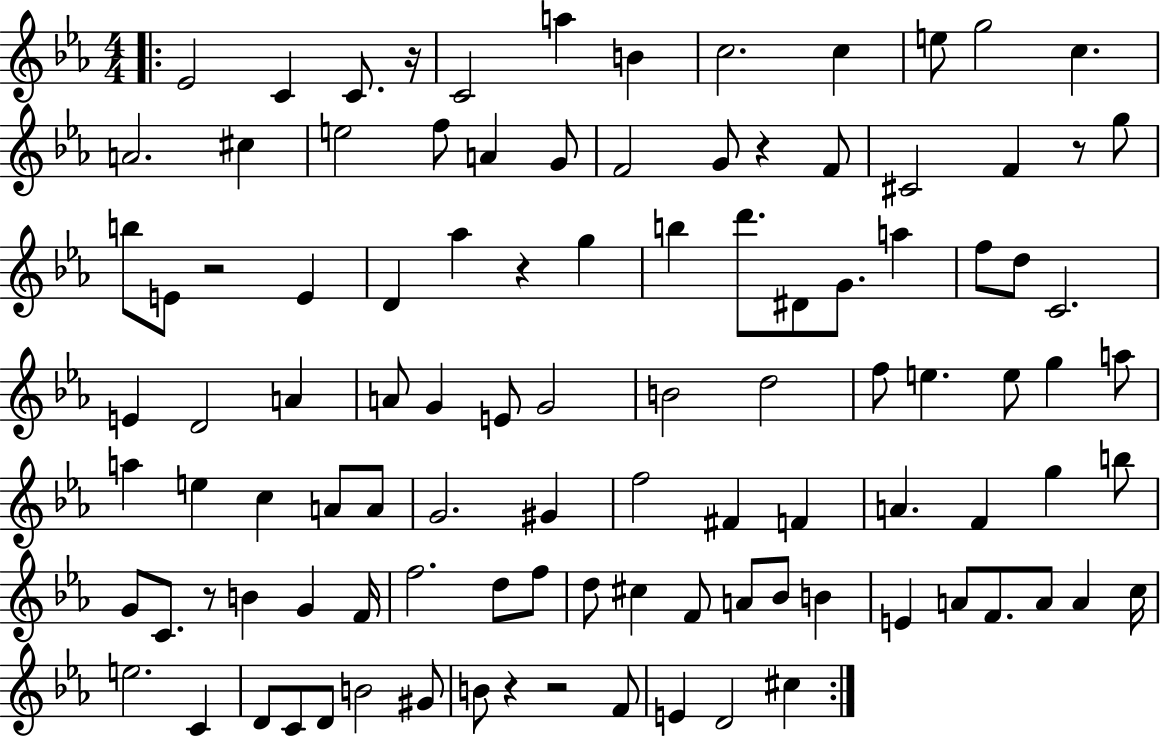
{
  \clef treble
  \numericTimeSignature
  \time 4/4
  \key ees \major
  \repeat volta 2 { \bar ".|:" ees'2 c'4 c'8. r16 | c'2 a''4 b'4 | c''2. c''4 | e''8 g''2 c''4. | \break a'2. cis''4 | e''2 f''8 a'4 g'8 | f'2 g'8 r4 f'8 | cis'2 f'4 r8 g''8 | \break b''8 e'8 r2 e'4 | d'4 aes''4 r4 g''4 | b''4 d'''8. dis'8 g'8. a''4 | f''8 d''8 c'2. | \break e'4 d'2 a'4 | a'8 g'4 e'8 g'2 | b'2 d''2 | f''8 e''4. e''8 g''4 a''8 | \break a''4 e''4 c''4 a'8 a'8 | g'2. gis'4 | f''2 fis'4 f'4 | a'4. f'4 g''4 b''8 | \break g'8 c'8. r8 b'4 g'4 f'16 | f''2. d''8 f''8 | d''8 cis''4 f'8 a'8 bes'8 b'4 | e'4 a'8 f'8. a'8 a'4 c''16 | \break e''2. c'4 | d'8 c'8 d'8 b'2 gis'8 | b'8 r4 r2 f'8 | e'4 d'2 cis''4 | \break }
}